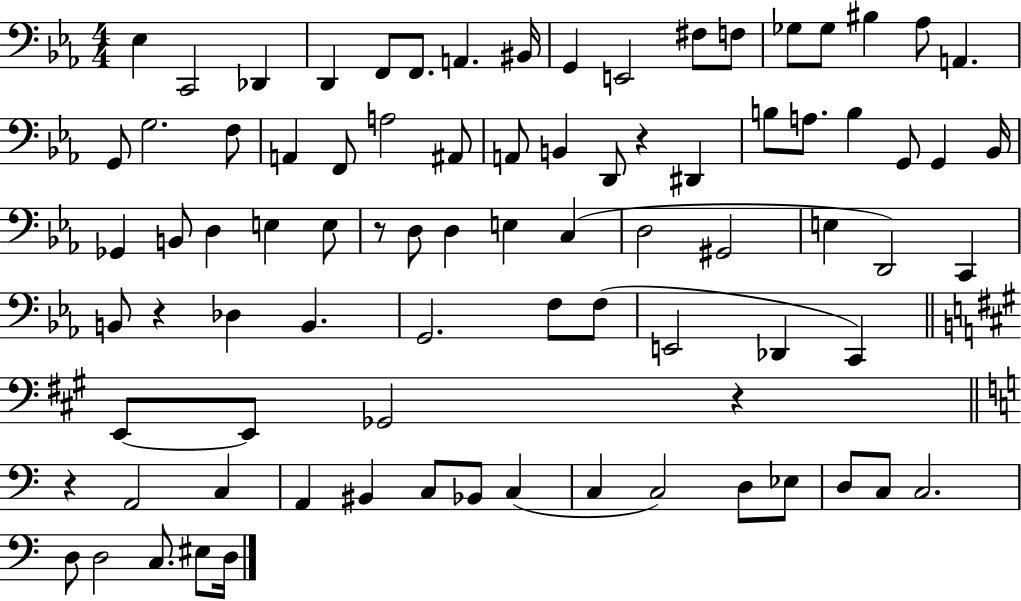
{
  \clef bass
  \numericTimeSignature
  \time 4/4
  \key ees \major
  ees4 c,2 des,4 | d,4 f,8 f,8. a,4. bis,16 | g,4 e,2 fis8 f8 | ges8 ges8 bis4 aes8 a,4. | \break g,8 g2. f8 | a,4 f,8 a2 ais,8 | a,8 b,4 d,8 r4 dis,4 | b8 a8. b4 g,8 g,4 bes,16 | \break ges,4 b,8 d4 e4 e8 | r8 d8 d4 e4 c4( | d2 gis,2 | e4 d,2) c,4 | \break b,8 r4 des4 b,4. | g,2. f8 f8( | e,2 des,4 c,4) | \bar "||" \break \key a \major e,8~ e,8 ges,2 r4 | \bar "||" \break \key c \major r4 a,2 c4 | a,4 bis,4 c8 bes,8 c4( | c4 c2) d8 ees8 | d8 c8 c2. | \break d8 d2 c8. eis8 d16 | \bar "|."
}